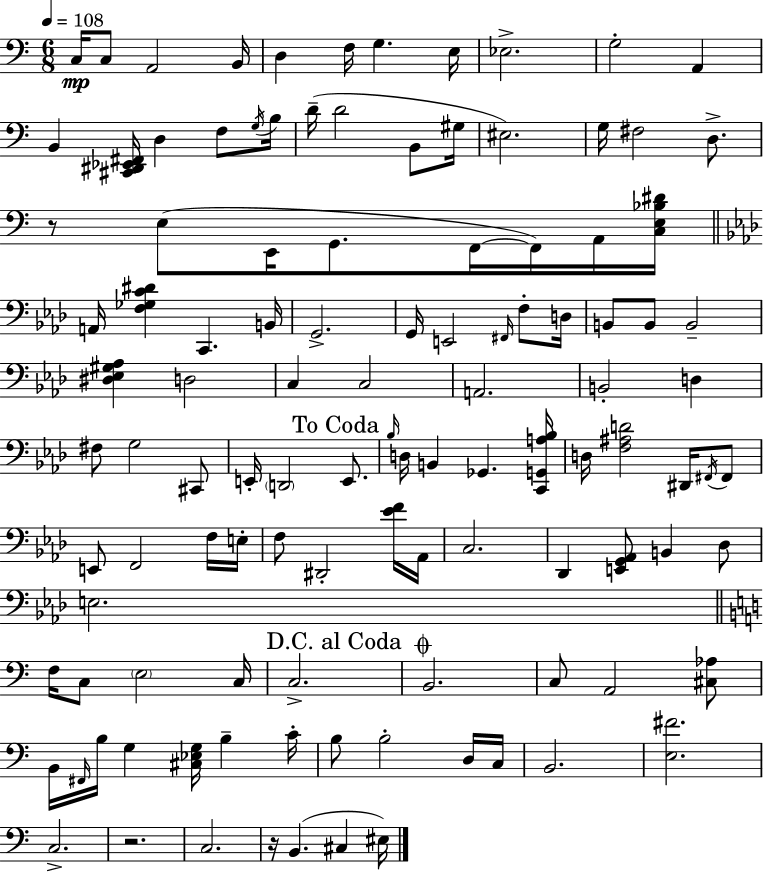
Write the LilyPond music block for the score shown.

{
  \clef bass
  \numericTimeSignature
  \time 6/8
  \key c \major
  \tempo 4 = 108
  c16\mp c8 a,2 b,16 | d4 f16 g4. e16 | ees2.-> | g2-. a,4 | \break b,4 <cis, dis, ees, fis,>16 d4 f8 \acciaccatura { g16 } b16 | d'16--( d'2 b,8 gis16 | eis2.) | g16 fis2 d8.-> | \break r8 e8( e,16 g,8. f,16~ f,16) a,16 <c e bes dis'>16 | \bar "||" \break \key aes \major a,16 <f ges c' dis'>4 c,4. b,16 | g,2.-> | g,16 e,2 \grace { fis,16 } f8-. d16 | b,8 b,8 b,2-- | \break <dis ees gis aes>4 d2 | c4 c2 | a,2. | b,2-. d4 | \break fis8 g2 cis,8 | e,16-. \parenthesize d,2 e,8. | \once \override Score.RehearsalMark.break-visibility = #begin-of-line-invisible \once \override Score.RehearsalMark.self-alignment-X = #RIGHT \mark "To Coda" \grace { bes16 } d16 b,4 ges,4. <c, g, a bes>16 | d16 <f ais d'>2 dis,16 \acciaccatura { fis,16 } fis,8 | \break e,8 f,2 f16 e16-. | f8 dis,2-. <ees' f'>16 aes,16 | c2. | des,4 <e, g, aes,>8 b,4 des8 | \break e2. | \bar "||" \break \key c \major f16 c8 \parenthesize e2 c16 | c2.-> | \once \override Score.RehearsalMark.break-visibility = #begin-of-line-invisible \once \override Score.RehearsalMark.self-alignment-X = #RIGHT \mark "D.C. al Coda" <>^\markup { \musicglyph "scripts.coda" } b,2. | c8 a,2 <cis aes>8 | \break b,16 \grace { fis,16 } b16 g4 <cis ees g>16 b4-- c'16-. | b8 b2-. d16 c16 | b,2. | <e fis'>2. | \break c2.-> | r2. | c2. | r16 b,4.( cis4 eis16) | \break \bar "|."
}